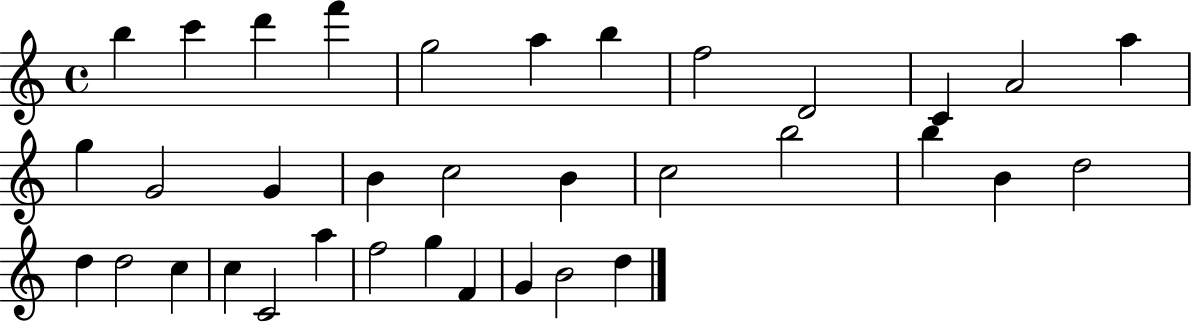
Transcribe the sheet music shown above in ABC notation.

X:1
T:
M:C
L:1/8
K:C
b2 c'2 d'2 f'2 | g4 a2 b2 | f4 D4 | C2 A4 a2 |
g2 G4 G2 | B2 c4 B2 | c4 b4 | b2 B2 d4 |
d2 d4 c2 | c2 C4 a2 | f4 g2 F2 | G2 B4 d2 |]